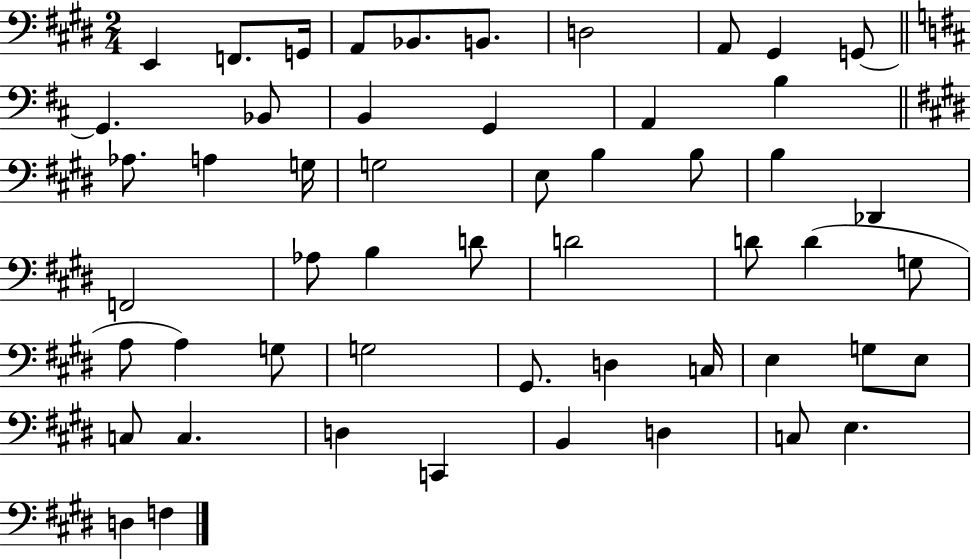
E2/q F2/e. G2/s A2/e Bb2/e. B2/e. D3/h A2/e G#2/q G2/e G2/q. Bb2/e B2/q G2/q A2/q B3/q Ab3/e. A3/q G3/s G3/h E3/e B3/q B3/e B3/q Db2/q F2/h Ab3/e B3/q D4/e D4/h D4/e D4/q G3/e A3/e A3/q G3/e G3/h G#2/e. D3/q C3/s E3/q G3/e E3/e C3/e C3/q. D3/q C2/q B2/q D3/q C3/e E3/q. D3/q F3/q